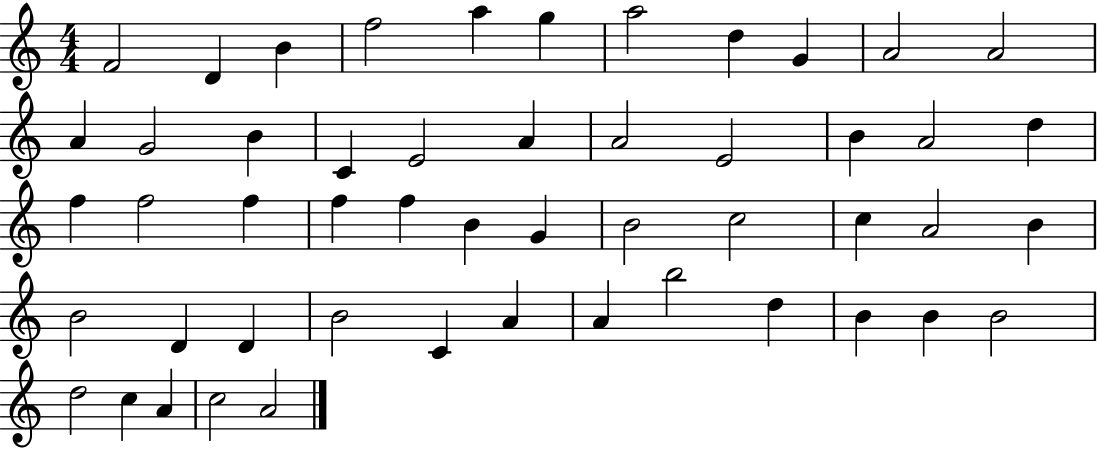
X:1
T:
M:4/4
L:1/8
K:C
F4 D2 B2 | f4 a2 g2 | a4 d2 G2 | A4 A4 |
A2 G4 B2 | C2 E4 A2 | A4 E4 | B2 A4 d2 |
f2 f4 f2 | f2 f2 B2 G2 | B4 c4 | c2 A4 B2 |
B4 D2 D2 | B4 C2 A2 | A2 b4 d2 | B2 B2 B4 |
d4 c2 A2 | c4 A4 |]